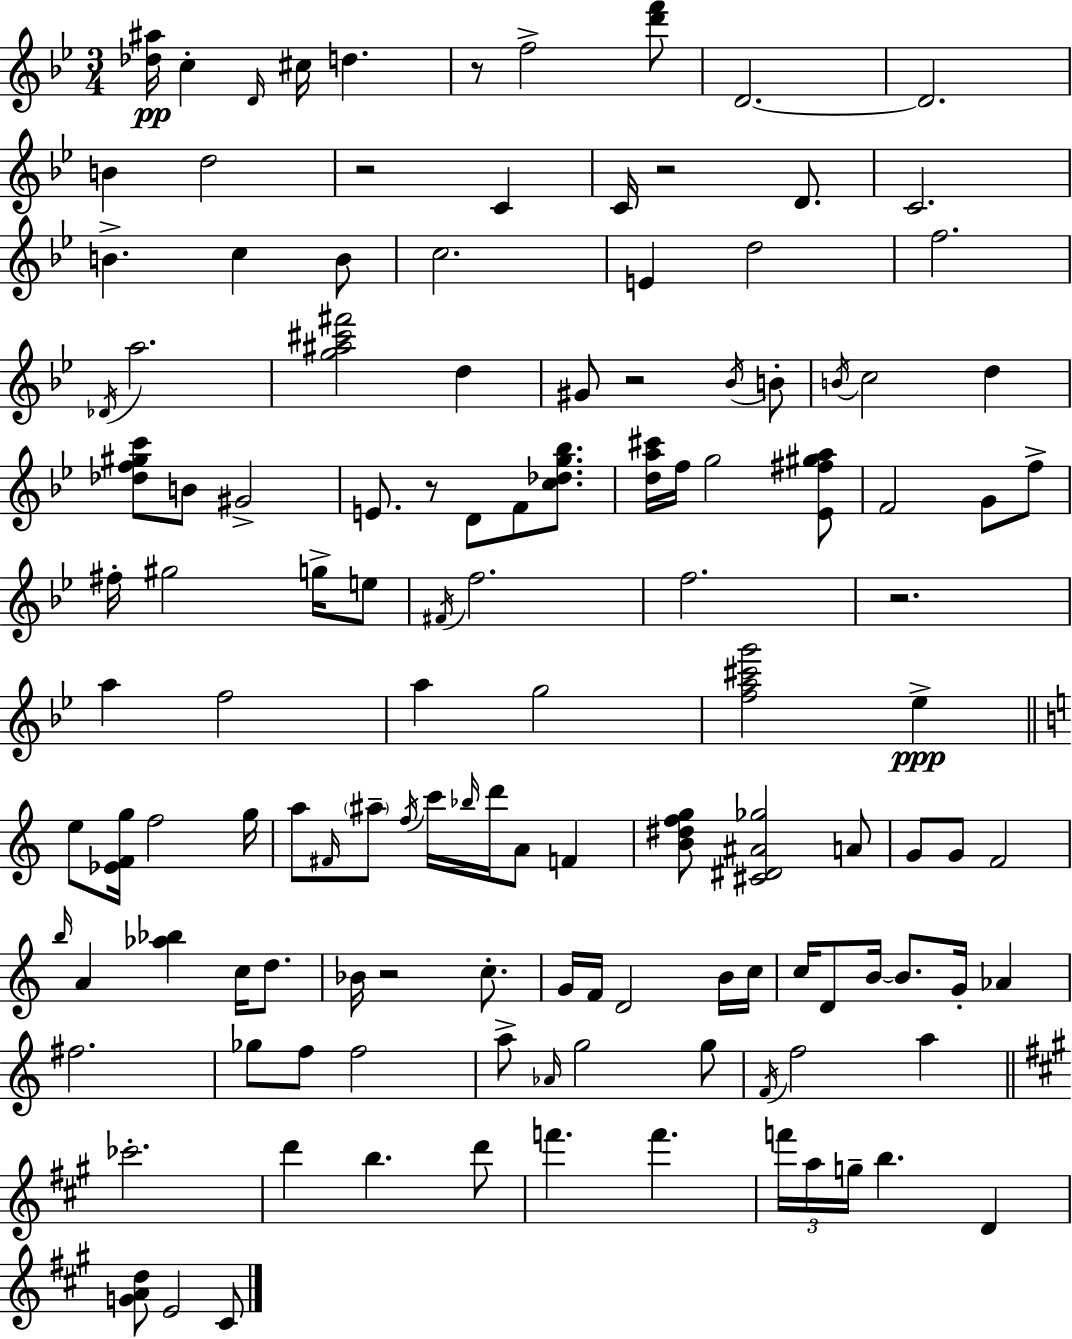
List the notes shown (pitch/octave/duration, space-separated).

[Db5,A#5]/s C5/q {D4/s} C#5/s D5/q. R/e F5/h [D6,F6]/e D4/h. D4/h. B4/q D5/h R/h C4/q C4/s R/h D4/e. C4/h. B4/q. C5/q B4/e C5/h. E4/q D5/h F5/h. {Db4/s} A5/h. [G5,A#5,C#6,F#6]/h D5/q G#4/e R/h {Bb4/s} B4/e {B4/s} C5/h D5/q [Db5,F5,G#5,C6]/e B4/e G#4/h E4/e. R/e D4/e F4/e [C5,Db5,G5,Bb5]/e. [D5,A5,C#6]/s F5/s G5/h [Eb4,F#5,G#5,A5]/e F4/h G4/e F5/e F#5/s G#5/h G5/s E5/e {F#4/s} F5/h. F5/h. R/h. A5/q F5/h A5/q G5/h [F5,A5,C#6,G6]/h Eb5/q E5/e [Eb4,F4,G5]/s F5/h G5/s A5/e {F#4/s} A#5/e {F5/s} C6/s {Bb5/s} D6/s A4/e F4/q [B4,D#5,F5,G5]/e [C#4,D#4,A#4,Gb5]/h A4/e G4/e G4/e F4/h {B5/s} A4/q [Ab5,Bb5]/q C5/s D5/e. Bb4/s R/h C5/e. G4/s F4/s D4/h B4/s C5/s C5/s D4/e B4/s B4/e. G4/s Ab4/q F#5/h. Gb5/e F5/e F5/h A5/e {Ab4/s} G5/h G5/e {F4/s} F5/h A5/q Cb6/h. D6/q B5/q. D6/e F6/q. F6/q. 3(F6/s A5/s G5/s) B5/q. D4/q [G4,A4,D5]/e E4/h C#4/e